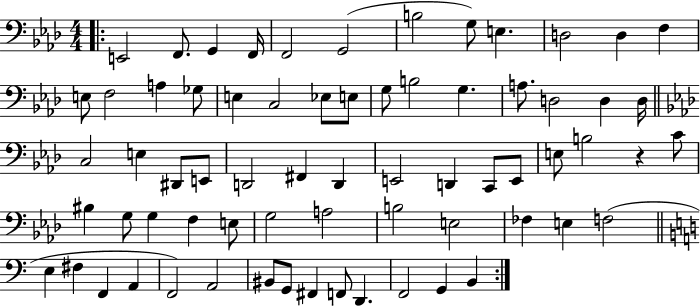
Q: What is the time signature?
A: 4/4